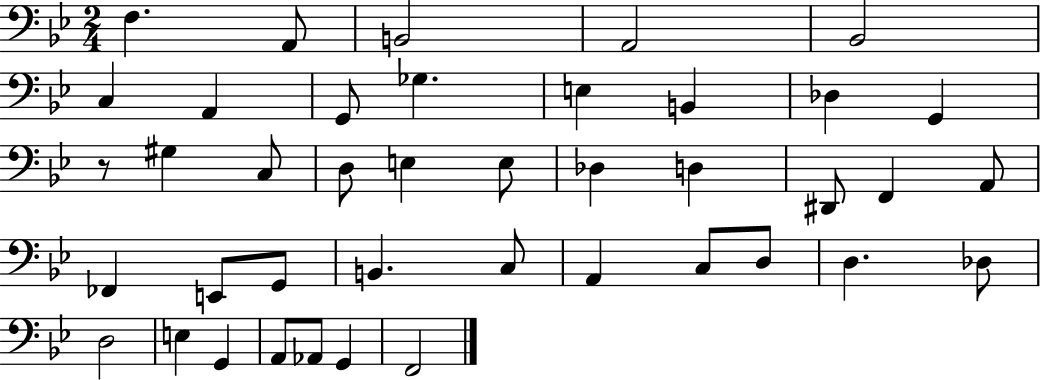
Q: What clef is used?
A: bass